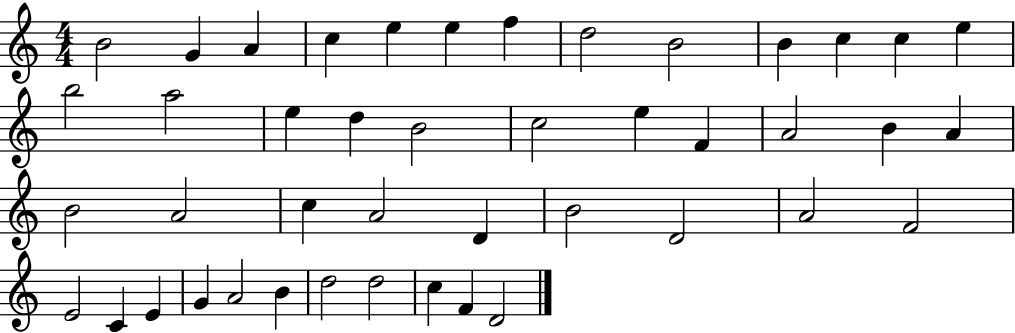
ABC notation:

X:1
T:
M:4/4
L:1/8
K:C
B4 G2 A2 | c2 e2 e2 f2 | d4 B4 | B2 c2 c2 e2 |
b4 a4 | e2 d2 B4 | c4 e2 F2 | A4 B2 A2 |
B4 A4 | c2 A4 D2 | B4 D4 | A4 F4 |
E4 C2 E2 | G2 A4 B2 | d4 d4 | c2 F2 D4 |]